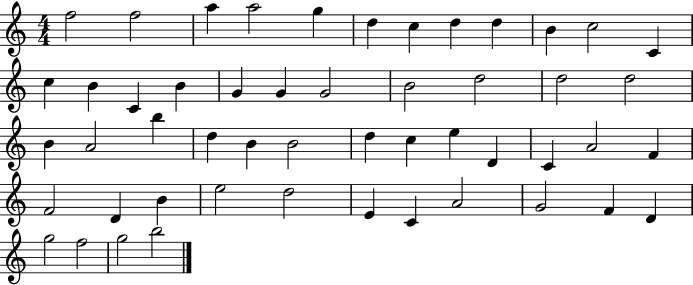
X:1
T:
M:4/4
L:1/8
K:C
f4 f4 | a2 a4 g2 | d2 c2 d2 d2 | B2 c4 C2 |
c2 B2 C2 B2 | G2 G2 G4 | B4 d4 | d4 d4 |
B2 A4 b2 | d2 B2 B4 | d2 c2 e2 D2 | C2 A4 F2 |
F4 D2 B2 | e4 d4 | E2 C2 A4 | G4 F2 D2 |
g4 f4 | g4 b4 |]